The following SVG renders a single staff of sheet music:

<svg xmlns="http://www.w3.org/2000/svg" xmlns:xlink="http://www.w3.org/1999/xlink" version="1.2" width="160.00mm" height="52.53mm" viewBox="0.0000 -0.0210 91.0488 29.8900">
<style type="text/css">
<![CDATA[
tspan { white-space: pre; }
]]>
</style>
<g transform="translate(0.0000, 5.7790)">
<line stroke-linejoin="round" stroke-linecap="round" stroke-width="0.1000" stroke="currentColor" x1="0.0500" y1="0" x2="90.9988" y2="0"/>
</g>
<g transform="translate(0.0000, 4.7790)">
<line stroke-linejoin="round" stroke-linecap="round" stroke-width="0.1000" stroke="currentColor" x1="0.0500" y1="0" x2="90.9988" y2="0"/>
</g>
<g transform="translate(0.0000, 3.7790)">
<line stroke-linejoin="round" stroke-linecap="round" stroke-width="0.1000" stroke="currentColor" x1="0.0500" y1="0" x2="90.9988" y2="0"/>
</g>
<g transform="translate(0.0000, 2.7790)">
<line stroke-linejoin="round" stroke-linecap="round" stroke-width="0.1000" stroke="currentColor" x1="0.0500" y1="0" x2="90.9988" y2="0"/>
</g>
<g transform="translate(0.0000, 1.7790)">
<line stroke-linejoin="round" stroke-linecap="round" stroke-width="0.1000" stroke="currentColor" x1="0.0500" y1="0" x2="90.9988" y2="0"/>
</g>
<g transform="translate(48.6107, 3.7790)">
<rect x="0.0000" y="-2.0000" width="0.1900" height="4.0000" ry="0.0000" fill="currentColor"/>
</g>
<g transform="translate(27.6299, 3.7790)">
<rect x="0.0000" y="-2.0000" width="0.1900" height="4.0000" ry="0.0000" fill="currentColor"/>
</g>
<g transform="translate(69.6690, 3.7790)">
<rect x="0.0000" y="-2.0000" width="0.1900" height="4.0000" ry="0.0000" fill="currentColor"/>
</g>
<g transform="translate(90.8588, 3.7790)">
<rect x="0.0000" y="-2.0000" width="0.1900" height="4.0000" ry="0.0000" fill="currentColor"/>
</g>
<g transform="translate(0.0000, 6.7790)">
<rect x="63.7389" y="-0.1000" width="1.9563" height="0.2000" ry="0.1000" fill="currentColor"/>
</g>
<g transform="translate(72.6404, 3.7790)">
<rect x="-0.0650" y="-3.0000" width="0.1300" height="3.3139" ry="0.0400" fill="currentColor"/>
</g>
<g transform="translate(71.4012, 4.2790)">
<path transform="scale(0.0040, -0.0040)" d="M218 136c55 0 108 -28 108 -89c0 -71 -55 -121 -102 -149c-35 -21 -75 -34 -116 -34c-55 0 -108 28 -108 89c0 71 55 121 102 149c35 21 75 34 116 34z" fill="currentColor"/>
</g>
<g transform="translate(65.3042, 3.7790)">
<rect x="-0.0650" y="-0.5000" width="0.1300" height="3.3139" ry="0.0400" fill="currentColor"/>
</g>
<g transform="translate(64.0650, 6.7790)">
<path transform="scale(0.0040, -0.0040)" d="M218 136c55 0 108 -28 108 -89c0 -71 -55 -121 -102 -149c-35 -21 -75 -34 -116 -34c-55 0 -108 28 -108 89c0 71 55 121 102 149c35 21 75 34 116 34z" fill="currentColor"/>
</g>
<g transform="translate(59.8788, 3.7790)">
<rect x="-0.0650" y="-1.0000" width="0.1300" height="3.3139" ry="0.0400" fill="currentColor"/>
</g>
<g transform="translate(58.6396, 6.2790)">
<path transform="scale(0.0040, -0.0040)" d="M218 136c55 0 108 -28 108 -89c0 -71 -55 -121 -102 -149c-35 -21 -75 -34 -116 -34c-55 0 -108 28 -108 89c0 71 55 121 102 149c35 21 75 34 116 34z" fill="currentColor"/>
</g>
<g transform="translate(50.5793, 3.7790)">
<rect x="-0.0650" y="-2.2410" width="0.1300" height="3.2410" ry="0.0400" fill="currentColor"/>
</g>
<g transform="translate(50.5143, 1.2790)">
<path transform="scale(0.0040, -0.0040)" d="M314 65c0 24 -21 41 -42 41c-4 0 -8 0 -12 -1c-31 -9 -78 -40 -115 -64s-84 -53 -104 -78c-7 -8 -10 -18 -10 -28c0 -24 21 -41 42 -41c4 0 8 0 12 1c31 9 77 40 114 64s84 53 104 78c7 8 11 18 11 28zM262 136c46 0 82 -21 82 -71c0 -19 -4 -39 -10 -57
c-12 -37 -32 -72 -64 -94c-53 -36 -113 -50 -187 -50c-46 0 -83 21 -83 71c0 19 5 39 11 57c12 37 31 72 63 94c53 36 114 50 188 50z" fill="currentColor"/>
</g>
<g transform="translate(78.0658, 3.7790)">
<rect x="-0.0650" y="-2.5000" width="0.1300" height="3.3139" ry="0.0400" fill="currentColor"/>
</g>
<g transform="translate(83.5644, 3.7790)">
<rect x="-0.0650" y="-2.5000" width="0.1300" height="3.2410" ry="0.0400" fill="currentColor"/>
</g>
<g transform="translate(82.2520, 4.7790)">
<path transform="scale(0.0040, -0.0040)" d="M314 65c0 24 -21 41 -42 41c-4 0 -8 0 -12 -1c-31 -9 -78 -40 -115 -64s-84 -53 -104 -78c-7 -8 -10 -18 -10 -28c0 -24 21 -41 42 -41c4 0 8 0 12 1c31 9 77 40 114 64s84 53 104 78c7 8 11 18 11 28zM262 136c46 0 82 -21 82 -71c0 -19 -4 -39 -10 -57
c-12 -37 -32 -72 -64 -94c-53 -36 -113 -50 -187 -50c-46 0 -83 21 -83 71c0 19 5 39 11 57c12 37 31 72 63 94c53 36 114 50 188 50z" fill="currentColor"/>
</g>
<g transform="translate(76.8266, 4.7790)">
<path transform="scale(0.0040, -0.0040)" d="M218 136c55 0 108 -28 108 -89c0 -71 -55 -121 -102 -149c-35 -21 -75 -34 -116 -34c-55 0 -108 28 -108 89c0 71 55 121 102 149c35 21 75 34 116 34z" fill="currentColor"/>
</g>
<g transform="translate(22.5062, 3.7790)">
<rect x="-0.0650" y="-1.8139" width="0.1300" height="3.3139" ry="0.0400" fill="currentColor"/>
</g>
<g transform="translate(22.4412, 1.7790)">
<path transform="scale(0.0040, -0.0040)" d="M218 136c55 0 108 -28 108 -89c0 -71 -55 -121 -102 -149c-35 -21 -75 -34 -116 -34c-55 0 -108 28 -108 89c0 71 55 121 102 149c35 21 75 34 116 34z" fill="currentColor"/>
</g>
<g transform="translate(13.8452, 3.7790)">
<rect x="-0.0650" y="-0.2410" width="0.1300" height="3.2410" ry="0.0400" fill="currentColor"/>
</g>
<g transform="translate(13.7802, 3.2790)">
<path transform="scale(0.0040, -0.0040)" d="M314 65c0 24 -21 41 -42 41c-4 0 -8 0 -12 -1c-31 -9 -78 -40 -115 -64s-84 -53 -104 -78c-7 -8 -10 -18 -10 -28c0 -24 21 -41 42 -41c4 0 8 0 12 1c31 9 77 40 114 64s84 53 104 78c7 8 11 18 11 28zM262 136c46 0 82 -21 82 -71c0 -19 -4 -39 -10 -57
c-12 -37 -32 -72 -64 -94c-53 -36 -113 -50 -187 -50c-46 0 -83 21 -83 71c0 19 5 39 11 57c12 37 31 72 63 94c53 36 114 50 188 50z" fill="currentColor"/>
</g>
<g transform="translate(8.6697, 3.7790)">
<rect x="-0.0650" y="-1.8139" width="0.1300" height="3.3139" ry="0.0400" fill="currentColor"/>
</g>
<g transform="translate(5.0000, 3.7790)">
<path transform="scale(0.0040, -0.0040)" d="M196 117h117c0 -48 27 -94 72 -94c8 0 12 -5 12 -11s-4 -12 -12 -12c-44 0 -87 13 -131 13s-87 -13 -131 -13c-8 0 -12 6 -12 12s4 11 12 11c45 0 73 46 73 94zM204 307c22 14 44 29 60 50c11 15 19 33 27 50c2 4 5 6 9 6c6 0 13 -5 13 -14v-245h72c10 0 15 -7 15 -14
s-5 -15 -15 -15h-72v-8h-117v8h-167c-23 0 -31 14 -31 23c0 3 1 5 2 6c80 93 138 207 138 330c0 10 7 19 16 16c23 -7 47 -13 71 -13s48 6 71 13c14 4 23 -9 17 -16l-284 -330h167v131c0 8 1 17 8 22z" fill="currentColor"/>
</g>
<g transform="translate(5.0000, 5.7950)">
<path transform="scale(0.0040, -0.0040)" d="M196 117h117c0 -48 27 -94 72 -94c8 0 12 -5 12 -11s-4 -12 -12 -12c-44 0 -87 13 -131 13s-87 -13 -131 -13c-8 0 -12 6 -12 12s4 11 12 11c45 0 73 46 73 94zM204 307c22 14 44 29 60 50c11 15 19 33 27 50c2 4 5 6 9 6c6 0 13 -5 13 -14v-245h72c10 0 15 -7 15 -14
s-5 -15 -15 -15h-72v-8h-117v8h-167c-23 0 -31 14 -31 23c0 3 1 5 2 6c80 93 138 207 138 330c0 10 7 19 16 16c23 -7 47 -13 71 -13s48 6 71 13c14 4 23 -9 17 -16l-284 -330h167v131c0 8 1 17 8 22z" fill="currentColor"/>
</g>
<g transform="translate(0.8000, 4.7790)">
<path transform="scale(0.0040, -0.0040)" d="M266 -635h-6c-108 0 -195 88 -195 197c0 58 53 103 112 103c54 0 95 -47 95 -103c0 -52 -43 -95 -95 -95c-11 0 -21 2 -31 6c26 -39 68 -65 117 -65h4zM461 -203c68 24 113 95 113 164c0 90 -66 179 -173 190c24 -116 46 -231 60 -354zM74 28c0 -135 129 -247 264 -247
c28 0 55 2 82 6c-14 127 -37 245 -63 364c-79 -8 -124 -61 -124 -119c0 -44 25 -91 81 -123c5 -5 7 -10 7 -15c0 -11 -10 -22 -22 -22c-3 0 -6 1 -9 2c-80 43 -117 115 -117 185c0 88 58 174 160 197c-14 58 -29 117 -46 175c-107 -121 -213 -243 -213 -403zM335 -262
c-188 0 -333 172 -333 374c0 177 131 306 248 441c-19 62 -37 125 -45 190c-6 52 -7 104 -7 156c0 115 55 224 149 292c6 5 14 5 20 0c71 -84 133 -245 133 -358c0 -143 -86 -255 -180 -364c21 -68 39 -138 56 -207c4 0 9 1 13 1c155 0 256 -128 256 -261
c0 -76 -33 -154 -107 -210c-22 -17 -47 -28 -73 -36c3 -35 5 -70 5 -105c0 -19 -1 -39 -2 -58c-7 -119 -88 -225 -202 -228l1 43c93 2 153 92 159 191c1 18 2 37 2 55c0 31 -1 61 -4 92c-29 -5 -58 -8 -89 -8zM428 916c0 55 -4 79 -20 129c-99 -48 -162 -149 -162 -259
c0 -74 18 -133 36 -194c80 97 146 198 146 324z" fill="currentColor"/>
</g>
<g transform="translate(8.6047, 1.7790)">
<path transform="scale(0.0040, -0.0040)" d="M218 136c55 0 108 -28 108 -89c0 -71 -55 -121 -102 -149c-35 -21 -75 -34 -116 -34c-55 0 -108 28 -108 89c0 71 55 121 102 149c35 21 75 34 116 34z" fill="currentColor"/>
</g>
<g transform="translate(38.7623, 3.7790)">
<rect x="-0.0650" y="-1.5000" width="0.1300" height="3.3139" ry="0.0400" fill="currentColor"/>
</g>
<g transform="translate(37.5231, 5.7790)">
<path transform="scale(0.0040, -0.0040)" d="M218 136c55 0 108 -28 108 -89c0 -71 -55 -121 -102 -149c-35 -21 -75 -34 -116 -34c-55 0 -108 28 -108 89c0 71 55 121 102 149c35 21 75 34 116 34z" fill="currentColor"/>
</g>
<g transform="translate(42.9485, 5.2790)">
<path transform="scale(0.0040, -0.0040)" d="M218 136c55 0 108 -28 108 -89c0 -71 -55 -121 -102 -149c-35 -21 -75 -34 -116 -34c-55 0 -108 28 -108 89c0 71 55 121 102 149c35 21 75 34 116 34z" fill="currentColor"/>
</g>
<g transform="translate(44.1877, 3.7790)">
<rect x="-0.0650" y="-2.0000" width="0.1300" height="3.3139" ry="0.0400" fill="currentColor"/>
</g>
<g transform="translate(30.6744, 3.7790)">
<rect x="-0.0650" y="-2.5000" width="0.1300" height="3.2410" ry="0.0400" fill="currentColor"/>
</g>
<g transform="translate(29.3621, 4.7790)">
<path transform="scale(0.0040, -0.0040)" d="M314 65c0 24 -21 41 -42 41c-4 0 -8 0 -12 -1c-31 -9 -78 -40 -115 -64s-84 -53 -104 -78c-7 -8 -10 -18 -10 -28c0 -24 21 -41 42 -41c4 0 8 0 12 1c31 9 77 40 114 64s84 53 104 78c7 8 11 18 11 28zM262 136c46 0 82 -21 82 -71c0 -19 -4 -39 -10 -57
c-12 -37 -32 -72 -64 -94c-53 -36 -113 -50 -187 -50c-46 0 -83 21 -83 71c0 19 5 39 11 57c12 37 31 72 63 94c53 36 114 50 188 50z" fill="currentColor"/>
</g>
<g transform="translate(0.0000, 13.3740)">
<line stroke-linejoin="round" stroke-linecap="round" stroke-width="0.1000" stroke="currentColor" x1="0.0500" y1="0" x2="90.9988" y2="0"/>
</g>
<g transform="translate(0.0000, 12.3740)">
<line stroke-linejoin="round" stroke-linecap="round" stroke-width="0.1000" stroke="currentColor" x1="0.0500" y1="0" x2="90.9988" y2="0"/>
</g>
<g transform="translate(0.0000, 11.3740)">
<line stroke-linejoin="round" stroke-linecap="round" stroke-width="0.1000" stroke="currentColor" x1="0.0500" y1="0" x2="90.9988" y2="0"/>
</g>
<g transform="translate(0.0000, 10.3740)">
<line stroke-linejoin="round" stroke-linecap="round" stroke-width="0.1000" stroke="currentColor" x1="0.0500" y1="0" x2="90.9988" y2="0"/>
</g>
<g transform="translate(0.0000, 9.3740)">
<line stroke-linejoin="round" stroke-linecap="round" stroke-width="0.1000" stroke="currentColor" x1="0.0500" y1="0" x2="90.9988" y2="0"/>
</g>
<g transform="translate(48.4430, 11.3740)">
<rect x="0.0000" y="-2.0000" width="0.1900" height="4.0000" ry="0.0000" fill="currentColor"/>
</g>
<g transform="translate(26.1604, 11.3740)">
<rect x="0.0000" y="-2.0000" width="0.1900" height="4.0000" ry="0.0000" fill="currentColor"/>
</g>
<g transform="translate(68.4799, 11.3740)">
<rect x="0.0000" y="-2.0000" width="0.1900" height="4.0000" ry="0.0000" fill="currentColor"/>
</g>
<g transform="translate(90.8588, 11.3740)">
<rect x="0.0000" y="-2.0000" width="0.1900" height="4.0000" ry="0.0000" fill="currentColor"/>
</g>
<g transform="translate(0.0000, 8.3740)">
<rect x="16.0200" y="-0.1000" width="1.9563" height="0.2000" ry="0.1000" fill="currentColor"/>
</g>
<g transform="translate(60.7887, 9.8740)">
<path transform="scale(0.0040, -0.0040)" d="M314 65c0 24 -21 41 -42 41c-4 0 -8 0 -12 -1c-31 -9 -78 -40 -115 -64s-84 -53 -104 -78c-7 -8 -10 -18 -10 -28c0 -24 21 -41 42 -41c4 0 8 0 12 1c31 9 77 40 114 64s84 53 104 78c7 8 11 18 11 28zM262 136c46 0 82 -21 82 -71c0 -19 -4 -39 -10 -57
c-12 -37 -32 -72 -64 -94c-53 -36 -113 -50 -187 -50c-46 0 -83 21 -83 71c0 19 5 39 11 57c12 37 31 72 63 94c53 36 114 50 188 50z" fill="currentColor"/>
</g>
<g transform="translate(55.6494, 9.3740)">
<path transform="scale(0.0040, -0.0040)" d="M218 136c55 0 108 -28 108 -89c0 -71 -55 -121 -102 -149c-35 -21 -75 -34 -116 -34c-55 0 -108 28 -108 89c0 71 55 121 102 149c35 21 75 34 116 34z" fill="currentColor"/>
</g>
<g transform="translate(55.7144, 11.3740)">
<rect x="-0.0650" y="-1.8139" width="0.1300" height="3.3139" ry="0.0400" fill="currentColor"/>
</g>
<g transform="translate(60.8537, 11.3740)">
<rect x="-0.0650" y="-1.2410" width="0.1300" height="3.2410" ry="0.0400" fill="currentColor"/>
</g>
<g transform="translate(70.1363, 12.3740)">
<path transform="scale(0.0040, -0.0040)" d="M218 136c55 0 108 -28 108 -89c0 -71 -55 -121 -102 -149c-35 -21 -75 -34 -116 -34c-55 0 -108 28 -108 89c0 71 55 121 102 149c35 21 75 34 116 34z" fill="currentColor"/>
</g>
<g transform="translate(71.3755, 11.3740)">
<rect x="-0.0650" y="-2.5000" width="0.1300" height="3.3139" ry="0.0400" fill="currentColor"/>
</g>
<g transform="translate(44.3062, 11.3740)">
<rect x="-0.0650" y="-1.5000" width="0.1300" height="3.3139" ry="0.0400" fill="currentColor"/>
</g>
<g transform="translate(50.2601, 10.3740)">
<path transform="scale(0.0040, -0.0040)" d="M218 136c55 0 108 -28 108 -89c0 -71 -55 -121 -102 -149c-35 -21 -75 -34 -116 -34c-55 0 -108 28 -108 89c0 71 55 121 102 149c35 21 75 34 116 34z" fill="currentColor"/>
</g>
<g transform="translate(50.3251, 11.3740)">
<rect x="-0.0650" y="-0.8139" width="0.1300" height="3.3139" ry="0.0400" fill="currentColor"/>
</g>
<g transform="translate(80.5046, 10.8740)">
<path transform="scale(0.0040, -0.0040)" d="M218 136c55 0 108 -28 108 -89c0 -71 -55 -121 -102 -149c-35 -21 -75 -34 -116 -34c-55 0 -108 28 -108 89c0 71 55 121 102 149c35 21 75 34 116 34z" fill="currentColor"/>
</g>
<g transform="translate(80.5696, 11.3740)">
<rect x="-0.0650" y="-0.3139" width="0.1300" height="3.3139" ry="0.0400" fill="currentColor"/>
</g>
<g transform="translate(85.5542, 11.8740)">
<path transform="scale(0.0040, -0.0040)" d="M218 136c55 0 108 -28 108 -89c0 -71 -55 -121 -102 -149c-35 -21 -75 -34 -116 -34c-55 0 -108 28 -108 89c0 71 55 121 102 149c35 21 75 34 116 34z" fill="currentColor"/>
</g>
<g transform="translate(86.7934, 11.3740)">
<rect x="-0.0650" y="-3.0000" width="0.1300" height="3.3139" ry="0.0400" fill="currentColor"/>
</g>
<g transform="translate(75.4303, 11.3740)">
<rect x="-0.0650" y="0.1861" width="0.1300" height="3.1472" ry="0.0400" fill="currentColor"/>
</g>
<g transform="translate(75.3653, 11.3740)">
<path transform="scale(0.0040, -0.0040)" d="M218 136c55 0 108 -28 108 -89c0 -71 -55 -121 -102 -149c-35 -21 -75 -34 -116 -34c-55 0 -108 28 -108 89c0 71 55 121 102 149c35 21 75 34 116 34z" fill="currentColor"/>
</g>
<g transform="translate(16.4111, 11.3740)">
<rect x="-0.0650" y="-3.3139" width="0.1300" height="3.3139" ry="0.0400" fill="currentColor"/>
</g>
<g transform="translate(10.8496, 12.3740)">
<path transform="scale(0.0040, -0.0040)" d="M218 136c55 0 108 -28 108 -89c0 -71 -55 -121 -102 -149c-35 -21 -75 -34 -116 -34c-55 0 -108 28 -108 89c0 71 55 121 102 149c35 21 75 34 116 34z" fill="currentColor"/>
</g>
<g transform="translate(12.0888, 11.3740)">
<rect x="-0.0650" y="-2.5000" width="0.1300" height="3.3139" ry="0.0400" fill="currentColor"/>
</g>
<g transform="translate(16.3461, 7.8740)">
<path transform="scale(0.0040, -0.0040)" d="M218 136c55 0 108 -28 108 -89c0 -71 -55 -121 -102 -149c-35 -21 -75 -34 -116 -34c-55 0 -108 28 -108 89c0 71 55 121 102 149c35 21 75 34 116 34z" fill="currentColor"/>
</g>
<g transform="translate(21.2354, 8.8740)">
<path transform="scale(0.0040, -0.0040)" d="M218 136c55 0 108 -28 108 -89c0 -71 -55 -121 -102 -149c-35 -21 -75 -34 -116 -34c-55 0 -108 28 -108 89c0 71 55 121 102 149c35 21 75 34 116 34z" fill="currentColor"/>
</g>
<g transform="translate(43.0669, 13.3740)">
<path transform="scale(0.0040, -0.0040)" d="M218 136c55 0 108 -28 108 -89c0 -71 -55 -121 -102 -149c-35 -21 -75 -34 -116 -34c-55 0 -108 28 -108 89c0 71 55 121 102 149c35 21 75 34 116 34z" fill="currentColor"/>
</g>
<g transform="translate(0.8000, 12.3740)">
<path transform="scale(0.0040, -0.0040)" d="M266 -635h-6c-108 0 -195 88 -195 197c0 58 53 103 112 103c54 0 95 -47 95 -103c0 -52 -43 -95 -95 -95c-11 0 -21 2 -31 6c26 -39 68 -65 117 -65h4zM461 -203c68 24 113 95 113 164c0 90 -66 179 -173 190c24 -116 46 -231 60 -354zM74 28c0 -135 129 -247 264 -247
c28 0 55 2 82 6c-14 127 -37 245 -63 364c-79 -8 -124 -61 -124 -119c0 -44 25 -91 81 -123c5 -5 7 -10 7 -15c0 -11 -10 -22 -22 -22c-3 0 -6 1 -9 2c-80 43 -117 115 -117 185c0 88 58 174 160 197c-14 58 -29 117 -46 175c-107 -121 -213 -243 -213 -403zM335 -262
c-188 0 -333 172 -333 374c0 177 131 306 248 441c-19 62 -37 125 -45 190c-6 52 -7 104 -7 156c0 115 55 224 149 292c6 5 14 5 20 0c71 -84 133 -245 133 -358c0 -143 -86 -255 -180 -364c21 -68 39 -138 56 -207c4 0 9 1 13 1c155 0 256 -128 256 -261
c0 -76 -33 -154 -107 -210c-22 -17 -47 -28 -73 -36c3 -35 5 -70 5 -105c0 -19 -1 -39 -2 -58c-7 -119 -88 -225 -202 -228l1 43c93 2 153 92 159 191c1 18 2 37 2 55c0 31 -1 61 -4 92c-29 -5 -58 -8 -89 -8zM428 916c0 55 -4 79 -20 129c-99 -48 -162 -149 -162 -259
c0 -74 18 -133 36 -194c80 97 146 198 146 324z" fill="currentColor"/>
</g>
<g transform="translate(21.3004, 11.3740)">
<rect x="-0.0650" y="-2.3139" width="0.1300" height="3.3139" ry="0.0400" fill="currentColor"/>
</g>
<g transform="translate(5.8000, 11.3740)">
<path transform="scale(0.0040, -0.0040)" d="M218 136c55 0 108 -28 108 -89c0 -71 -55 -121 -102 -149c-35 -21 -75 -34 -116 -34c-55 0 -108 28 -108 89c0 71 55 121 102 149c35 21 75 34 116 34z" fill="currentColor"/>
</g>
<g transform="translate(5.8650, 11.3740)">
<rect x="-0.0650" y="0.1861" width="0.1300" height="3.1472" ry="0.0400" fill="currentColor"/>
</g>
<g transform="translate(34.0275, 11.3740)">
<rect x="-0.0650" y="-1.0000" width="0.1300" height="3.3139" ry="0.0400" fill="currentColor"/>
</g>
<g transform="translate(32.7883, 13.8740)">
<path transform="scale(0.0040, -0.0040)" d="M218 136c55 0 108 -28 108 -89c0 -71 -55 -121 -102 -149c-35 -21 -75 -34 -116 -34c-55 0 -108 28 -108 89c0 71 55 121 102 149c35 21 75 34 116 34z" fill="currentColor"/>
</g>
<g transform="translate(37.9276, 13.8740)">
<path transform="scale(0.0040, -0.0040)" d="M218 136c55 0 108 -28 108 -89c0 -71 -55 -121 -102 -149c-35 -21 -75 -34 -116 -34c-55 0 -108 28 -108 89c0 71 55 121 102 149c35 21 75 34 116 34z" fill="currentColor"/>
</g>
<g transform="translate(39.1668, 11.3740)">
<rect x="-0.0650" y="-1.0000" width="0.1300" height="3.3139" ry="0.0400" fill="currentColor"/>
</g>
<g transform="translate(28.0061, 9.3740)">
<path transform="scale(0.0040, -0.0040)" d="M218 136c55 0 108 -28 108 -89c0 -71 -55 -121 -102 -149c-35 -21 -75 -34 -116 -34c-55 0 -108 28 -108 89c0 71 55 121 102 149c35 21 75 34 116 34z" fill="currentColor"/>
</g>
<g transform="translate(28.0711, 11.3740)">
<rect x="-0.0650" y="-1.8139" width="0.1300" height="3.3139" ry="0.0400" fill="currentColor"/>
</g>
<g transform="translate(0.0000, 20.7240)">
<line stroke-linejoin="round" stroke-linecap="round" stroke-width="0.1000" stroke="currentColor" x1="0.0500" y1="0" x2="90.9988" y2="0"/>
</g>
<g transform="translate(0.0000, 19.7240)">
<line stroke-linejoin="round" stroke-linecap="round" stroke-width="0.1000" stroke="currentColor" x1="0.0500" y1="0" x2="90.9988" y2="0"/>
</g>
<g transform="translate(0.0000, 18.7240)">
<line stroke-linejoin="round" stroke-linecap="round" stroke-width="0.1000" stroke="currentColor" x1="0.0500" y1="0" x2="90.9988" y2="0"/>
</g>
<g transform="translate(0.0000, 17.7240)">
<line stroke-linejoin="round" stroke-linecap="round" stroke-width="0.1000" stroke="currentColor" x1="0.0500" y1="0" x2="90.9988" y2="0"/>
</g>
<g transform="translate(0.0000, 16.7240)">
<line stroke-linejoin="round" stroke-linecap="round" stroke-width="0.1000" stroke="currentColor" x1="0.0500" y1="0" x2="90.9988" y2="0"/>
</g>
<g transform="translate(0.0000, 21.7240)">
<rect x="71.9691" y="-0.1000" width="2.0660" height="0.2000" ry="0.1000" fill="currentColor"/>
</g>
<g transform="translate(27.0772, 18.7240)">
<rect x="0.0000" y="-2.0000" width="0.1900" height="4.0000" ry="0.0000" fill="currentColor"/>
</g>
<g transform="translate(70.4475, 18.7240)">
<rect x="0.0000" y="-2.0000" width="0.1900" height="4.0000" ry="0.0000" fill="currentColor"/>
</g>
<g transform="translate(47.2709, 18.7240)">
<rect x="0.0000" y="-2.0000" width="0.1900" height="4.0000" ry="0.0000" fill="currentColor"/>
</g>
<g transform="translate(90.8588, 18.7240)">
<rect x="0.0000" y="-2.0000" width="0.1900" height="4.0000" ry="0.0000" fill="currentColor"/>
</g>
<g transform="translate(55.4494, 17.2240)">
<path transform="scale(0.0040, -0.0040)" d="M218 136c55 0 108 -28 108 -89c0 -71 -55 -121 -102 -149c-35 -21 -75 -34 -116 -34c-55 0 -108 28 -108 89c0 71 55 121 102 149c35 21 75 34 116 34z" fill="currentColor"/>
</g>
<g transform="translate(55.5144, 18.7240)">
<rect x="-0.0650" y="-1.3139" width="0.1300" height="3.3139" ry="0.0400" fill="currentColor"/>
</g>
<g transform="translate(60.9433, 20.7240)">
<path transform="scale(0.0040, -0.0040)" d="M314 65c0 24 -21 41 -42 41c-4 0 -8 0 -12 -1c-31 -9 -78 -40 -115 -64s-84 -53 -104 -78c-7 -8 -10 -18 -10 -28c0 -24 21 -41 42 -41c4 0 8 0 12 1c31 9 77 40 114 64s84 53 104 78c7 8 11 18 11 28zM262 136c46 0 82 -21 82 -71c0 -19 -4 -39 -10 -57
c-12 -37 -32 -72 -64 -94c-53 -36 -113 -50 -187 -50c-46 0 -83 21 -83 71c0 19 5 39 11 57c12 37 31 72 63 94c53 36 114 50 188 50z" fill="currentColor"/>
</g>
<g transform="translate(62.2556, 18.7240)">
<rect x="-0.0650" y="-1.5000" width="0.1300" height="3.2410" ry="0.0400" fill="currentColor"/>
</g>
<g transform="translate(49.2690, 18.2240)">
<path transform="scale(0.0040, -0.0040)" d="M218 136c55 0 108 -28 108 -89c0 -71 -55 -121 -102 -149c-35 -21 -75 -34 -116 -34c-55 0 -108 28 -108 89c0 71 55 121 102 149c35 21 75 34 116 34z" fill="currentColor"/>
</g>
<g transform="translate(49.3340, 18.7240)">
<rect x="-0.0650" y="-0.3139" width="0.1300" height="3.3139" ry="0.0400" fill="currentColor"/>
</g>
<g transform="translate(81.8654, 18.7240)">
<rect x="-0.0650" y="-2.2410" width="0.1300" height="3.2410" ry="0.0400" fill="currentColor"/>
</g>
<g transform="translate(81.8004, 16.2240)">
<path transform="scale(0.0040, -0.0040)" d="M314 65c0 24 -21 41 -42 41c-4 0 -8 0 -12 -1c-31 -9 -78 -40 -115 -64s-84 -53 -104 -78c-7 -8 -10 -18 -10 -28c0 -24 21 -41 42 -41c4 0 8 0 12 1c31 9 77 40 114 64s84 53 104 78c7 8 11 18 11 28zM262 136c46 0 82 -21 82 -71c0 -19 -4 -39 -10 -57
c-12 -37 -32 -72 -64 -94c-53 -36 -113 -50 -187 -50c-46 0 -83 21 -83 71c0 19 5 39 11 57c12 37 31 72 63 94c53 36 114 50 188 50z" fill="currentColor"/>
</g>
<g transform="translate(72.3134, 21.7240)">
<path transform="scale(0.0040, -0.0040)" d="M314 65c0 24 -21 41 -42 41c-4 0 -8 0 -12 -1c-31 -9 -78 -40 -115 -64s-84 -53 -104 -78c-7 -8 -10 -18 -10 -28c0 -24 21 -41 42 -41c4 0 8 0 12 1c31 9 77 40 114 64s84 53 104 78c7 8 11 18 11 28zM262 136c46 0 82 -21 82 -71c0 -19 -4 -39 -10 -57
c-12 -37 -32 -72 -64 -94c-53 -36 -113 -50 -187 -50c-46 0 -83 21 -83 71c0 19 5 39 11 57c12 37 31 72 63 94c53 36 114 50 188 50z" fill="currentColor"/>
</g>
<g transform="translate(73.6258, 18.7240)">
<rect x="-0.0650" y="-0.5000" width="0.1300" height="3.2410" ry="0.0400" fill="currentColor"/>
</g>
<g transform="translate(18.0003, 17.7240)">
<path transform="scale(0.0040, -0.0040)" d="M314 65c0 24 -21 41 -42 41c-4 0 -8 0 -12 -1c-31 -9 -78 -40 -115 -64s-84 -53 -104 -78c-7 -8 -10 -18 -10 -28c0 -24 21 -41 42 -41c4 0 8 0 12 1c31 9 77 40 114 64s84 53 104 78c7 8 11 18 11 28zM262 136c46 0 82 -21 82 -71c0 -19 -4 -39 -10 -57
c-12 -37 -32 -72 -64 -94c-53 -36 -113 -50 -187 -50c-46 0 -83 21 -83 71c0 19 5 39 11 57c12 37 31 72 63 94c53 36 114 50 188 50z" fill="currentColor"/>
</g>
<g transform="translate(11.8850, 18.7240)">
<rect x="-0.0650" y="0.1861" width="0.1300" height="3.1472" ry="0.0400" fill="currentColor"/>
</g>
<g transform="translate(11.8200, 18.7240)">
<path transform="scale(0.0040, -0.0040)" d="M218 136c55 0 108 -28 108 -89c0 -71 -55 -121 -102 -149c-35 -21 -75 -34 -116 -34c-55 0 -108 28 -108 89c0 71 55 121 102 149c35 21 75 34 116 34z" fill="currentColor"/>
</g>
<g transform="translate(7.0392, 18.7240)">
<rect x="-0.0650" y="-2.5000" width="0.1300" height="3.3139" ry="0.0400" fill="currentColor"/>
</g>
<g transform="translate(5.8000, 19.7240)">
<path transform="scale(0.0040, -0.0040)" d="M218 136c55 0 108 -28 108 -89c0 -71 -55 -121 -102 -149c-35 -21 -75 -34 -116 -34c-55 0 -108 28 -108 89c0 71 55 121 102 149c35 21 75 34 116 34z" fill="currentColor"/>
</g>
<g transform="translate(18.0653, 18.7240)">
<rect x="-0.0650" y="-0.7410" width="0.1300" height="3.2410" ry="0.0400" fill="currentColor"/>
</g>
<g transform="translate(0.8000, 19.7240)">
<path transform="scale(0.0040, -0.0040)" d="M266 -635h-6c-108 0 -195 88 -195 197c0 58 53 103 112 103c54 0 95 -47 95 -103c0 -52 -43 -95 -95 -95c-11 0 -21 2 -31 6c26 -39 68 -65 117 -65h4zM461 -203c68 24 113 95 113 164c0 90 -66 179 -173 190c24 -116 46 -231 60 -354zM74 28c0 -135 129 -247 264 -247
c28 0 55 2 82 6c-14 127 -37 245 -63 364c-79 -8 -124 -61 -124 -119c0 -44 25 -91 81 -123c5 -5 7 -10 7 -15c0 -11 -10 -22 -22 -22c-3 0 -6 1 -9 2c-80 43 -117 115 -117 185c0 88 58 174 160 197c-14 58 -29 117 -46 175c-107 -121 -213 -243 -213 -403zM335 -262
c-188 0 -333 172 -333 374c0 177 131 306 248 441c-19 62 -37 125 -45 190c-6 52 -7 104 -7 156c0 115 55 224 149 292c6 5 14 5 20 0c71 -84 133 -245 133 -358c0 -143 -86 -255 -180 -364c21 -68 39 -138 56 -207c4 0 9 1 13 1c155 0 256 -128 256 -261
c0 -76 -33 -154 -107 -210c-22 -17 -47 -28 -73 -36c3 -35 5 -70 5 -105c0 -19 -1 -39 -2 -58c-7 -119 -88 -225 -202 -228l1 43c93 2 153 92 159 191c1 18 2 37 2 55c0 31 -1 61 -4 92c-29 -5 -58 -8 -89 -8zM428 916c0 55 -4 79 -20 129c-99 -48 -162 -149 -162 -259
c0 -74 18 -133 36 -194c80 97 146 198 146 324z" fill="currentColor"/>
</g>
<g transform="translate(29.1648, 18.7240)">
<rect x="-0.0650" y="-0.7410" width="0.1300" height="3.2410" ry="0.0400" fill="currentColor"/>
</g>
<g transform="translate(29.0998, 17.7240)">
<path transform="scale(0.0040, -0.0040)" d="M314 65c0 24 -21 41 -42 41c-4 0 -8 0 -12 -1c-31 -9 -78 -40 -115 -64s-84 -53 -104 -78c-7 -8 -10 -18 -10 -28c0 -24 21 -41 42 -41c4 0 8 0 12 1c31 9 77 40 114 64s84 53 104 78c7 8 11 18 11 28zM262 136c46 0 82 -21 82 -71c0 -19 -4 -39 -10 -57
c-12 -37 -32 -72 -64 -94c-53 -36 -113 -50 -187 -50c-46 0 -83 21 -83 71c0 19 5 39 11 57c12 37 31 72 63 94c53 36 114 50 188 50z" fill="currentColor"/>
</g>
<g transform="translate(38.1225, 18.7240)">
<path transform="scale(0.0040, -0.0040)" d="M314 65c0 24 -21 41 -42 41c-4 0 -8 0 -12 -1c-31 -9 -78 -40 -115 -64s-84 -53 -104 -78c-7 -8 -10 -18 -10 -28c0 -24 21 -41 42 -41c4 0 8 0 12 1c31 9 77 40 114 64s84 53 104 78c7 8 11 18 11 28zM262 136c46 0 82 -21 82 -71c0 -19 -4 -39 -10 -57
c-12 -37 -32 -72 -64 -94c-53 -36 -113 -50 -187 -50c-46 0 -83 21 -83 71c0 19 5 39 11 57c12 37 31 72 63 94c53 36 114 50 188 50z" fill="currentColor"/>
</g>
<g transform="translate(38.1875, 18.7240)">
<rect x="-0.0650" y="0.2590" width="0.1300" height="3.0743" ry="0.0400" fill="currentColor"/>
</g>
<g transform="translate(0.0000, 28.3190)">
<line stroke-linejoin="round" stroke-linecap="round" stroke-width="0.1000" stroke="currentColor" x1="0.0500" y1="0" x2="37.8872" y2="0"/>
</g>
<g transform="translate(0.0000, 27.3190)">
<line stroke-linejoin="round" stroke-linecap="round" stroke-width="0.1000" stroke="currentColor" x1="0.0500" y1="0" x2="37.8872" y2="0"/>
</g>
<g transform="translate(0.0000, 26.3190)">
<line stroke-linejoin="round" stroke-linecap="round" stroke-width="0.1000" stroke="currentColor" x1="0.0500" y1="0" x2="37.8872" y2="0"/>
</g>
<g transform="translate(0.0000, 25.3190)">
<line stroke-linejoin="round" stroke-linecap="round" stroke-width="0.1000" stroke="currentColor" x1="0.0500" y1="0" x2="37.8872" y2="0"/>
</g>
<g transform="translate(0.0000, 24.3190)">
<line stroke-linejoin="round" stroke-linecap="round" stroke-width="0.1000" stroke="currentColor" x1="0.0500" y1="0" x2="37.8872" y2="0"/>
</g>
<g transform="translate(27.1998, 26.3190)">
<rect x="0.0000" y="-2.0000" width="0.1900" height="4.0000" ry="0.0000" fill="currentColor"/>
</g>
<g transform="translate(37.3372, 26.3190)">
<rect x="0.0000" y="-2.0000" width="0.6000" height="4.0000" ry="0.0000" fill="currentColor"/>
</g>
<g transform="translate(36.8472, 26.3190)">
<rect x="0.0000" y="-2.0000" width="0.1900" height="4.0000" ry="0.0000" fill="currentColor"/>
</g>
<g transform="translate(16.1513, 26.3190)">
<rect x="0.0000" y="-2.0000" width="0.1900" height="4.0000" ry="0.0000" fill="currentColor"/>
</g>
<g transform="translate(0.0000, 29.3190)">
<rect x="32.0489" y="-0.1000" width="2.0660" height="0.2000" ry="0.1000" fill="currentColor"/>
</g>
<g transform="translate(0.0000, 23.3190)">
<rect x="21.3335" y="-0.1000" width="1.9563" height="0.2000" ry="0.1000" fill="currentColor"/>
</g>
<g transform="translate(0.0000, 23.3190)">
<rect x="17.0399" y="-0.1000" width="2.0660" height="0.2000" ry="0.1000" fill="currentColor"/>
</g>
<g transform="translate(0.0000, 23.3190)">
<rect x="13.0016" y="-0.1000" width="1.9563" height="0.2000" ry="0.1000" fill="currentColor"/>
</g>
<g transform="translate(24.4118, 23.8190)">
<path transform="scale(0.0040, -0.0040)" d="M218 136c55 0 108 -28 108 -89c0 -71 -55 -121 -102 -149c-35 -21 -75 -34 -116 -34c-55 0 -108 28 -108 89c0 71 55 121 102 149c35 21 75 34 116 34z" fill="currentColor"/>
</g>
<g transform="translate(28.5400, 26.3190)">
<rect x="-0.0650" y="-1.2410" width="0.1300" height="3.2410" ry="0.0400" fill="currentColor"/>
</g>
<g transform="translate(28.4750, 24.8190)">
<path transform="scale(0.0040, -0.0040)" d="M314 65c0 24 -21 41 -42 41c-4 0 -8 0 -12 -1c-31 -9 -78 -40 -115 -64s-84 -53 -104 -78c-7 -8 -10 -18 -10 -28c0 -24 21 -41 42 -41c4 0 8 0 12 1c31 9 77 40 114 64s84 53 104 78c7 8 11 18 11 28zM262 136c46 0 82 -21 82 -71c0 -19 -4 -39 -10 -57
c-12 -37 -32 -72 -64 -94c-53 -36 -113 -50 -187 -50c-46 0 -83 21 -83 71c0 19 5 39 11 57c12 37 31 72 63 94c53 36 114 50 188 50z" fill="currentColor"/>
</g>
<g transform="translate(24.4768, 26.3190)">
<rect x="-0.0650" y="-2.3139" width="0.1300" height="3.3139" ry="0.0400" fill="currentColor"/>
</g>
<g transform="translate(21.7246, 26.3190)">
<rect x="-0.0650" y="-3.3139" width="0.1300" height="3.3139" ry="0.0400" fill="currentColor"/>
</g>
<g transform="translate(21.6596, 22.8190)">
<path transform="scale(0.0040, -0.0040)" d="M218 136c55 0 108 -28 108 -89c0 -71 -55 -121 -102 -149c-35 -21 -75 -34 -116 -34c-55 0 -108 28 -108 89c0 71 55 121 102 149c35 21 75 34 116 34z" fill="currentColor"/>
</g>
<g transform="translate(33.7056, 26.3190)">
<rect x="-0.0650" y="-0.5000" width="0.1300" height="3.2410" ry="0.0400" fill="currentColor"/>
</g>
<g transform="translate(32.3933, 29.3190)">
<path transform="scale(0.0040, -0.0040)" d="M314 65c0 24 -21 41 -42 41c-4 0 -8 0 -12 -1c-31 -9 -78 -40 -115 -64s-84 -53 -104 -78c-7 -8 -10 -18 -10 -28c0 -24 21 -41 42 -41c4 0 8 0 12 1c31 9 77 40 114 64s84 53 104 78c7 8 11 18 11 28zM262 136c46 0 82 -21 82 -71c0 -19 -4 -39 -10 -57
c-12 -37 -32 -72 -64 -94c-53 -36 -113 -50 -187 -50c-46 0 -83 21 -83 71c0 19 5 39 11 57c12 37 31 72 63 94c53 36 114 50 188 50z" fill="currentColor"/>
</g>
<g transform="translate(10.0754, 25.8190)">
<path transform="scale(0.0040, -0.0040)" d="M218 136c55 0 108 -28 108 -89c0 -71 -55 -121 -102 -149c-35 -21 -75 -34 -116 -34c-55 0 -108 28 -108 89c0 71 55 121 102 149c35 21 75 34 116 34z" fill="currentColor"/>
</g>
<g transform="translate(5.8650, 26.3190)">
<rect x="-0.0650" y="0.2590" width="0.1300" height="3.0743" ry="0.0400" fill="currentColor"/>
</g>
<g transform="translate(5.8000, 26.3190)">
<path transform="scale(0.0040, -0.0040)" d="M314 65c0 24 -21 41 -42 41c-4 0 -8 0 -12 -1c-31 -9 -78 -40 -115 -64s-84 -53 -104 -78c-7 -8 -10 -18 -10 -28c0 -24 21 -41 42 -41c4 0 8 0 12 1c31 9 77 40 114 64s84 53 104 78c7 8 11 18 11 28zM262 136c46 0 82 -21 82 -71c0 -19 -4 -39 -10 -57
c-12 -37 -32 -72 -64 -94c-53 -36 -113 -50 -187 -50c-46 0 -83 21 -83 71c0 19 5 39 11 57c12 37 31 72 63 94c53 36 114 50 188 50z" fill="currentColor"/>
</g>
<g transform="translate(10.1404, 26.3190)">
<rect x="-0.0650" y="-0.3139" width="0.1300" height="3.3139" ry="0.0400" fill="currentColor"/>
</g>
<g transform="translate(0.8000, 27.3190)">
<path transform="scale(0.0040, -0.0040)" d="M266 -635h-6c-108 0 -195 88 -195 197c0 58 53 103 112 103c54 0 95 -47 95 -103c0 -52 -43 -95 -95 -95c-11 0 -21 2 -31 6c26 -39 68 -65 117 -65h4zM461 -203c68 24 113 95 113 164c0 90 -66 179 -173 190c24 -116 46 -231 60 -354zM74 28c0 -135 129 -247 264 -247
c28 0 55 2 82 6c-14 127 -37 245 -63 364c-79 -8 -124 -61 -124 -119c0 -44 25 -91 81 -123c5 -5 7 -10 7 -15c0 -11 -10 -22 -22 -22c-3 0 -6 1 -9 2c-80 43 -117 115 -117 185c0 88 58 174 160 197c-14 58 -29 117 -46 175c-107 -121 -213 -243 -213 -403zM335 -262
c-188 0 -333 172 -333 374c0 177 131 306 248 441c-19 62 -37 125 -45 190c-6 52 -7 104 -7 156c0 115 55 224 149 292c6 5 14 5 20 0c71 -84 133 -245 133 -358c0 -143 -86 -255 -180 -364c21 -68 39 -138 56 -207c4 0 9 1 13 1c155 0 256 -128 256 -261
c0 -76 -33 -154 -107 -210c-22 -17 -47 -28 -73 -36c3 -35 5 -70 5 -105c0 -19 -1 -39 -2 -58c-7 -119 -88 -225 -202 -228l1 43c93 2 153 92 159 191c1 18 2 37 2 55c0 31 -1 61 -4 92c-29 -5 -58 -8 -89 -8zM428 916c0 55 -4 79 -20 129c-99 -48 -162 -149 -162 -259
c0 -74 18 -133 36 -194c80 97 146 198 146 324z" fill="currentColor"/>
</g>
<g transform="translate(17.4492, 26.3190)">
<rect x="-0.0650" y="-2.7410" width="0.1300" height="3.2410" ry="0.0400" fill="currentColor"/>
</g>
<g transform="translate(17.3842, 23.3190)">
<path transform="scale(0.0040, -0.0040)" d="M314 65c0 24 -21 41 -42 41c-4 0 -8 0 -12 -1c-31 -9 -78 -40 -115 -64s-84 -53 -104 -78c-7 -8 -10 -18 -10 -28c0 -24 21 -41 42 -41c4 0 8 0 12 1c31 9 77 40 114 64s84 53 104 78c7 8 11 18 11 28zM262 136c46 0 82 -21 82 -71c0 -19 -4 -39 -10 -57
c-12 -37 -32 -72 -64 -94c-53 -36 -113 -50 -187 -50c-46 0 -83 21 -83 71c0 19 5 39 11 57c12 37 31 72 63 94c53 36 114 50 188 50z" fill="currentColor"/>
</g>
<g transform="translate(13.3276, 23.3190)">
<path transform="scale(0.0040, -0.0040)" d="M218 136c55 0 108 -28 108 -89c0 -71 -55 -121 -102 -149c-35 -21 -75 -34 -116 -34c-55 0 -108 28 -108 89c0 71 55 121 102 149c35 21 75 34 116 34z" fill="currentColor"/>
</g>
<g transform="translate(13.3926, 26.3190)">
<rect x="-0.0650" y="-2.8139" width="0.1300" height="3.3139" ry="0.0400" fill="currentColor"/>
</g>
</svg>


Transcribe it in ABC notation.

X:1
T:
M:4/4
L:1/8
K:C
f2 c4 f2 | G4 E2 F2 | g4 D2 C2 | A2 G2 G4 |
B2 G2 b2 g2 | f2 D2 D2 E2 | d2 f2 e4 | G2 B2 c2 A2 |
G2 B2 d4 | d4 B4 | c2 e2 E4 | C4 g4 |
B4 c2 a2 | a4 b2 g2 | e4 C4 |]